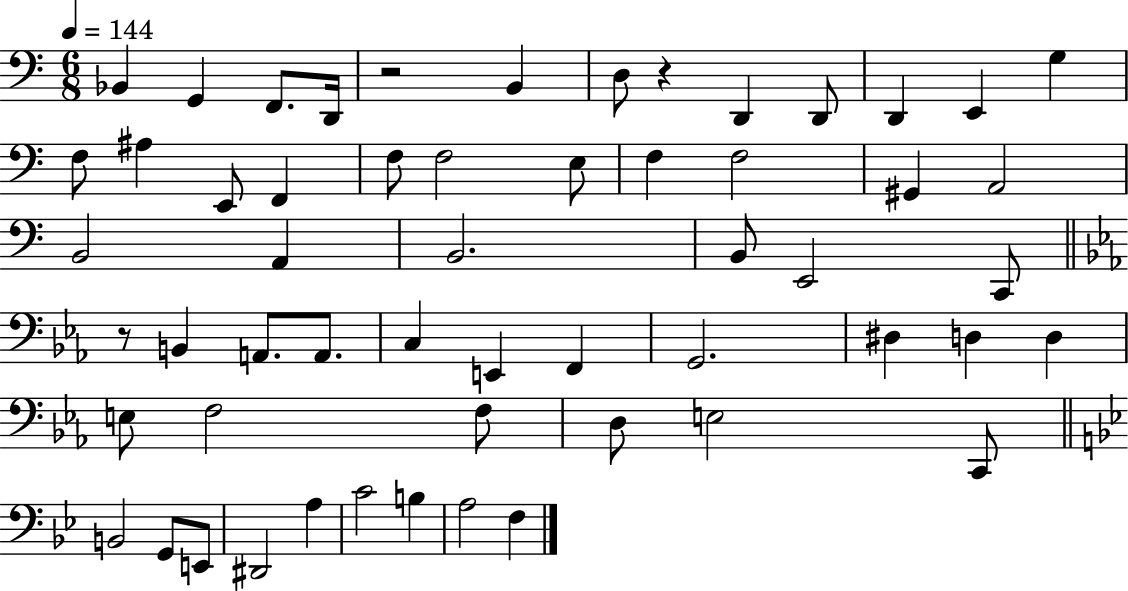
{
  \clef bass
  \numericTimeSignature
  \time 6/8
  \key c \major
  \tempo 4 = 144
  bes,4 g,4 f,8. d,16 | r2 b,4 | d8 r4 d,4 d,8 | d,4 e,4 g4 | \break f8 ais4 e,8 f,4 | f8 f2 e8 | f4 f2 | gis,4 a,2 | \break b,2 a,4 | b,2. | b,8 e,2 c,8 | \bar "||" \break \key ees \major r8 b,4 a,8. a,8. | c4 e,4 f,4 | g,2. | dis4 d4 d4 | \break e8 f2 f8 | d8 e2 c,8 | \bar "||" \break \key bes \major b,2 g,8 e,8 | dis,2 a4 | c'2 b4 | a2 f4 | \break \bar "|."
}